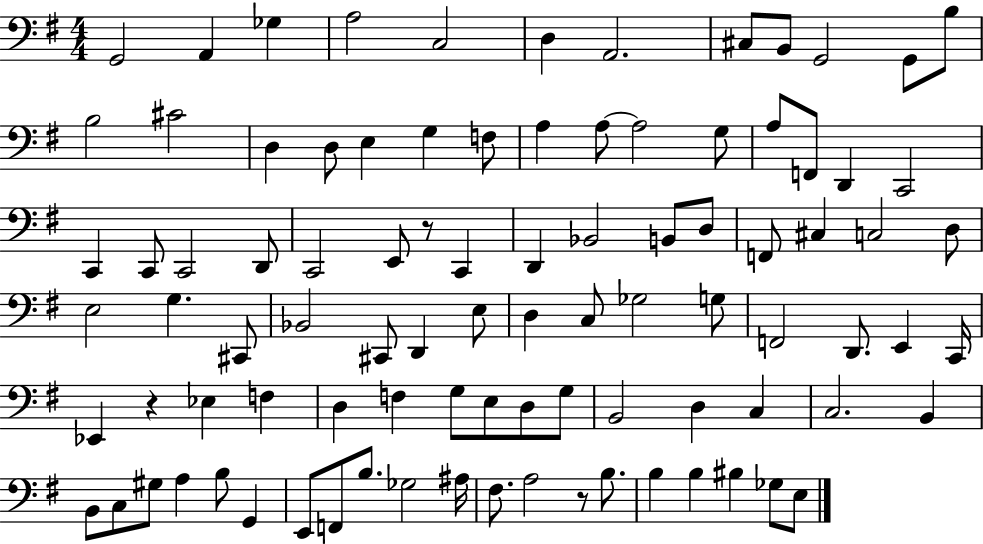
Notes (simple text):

G2/h A2/q Gb3/q A3/h C3/h D3/q A2/h. C#3/e B2/e G2/h G2/e B3/e B3/h C#4/h D3/q D3/e E3/q G3/q F3/e A3/q A3/e A3/h G3/e A3/e F2/e D2/q C2/h C2/q C2/e C2/h D2/e C2/h E2/e R/e C2/q D2/q Bb2/h B2/e D3/e F2/e C#3/q C3/h D3/e E3/h G3/q. C#2/e Bb2/h C#2/e D2/q E3/e D3/q C3/e Gb3/h G3/e F2/h D2/e. E2/q C2/s Eb2/q R/q Eb3/q F3/q D3/q F3/q G3/e E3/e D3/e G3/e B2/h D3/q C3/q C3/h. B2/q B2/e C3/e G#3/e A3/q B3/e G2/q E2/e F2/e B3/e. Gb3/h A#3/s F#3/e. A3/h R/e B3/e. B3/q B3/q B#3/q Gb3/e E3/e